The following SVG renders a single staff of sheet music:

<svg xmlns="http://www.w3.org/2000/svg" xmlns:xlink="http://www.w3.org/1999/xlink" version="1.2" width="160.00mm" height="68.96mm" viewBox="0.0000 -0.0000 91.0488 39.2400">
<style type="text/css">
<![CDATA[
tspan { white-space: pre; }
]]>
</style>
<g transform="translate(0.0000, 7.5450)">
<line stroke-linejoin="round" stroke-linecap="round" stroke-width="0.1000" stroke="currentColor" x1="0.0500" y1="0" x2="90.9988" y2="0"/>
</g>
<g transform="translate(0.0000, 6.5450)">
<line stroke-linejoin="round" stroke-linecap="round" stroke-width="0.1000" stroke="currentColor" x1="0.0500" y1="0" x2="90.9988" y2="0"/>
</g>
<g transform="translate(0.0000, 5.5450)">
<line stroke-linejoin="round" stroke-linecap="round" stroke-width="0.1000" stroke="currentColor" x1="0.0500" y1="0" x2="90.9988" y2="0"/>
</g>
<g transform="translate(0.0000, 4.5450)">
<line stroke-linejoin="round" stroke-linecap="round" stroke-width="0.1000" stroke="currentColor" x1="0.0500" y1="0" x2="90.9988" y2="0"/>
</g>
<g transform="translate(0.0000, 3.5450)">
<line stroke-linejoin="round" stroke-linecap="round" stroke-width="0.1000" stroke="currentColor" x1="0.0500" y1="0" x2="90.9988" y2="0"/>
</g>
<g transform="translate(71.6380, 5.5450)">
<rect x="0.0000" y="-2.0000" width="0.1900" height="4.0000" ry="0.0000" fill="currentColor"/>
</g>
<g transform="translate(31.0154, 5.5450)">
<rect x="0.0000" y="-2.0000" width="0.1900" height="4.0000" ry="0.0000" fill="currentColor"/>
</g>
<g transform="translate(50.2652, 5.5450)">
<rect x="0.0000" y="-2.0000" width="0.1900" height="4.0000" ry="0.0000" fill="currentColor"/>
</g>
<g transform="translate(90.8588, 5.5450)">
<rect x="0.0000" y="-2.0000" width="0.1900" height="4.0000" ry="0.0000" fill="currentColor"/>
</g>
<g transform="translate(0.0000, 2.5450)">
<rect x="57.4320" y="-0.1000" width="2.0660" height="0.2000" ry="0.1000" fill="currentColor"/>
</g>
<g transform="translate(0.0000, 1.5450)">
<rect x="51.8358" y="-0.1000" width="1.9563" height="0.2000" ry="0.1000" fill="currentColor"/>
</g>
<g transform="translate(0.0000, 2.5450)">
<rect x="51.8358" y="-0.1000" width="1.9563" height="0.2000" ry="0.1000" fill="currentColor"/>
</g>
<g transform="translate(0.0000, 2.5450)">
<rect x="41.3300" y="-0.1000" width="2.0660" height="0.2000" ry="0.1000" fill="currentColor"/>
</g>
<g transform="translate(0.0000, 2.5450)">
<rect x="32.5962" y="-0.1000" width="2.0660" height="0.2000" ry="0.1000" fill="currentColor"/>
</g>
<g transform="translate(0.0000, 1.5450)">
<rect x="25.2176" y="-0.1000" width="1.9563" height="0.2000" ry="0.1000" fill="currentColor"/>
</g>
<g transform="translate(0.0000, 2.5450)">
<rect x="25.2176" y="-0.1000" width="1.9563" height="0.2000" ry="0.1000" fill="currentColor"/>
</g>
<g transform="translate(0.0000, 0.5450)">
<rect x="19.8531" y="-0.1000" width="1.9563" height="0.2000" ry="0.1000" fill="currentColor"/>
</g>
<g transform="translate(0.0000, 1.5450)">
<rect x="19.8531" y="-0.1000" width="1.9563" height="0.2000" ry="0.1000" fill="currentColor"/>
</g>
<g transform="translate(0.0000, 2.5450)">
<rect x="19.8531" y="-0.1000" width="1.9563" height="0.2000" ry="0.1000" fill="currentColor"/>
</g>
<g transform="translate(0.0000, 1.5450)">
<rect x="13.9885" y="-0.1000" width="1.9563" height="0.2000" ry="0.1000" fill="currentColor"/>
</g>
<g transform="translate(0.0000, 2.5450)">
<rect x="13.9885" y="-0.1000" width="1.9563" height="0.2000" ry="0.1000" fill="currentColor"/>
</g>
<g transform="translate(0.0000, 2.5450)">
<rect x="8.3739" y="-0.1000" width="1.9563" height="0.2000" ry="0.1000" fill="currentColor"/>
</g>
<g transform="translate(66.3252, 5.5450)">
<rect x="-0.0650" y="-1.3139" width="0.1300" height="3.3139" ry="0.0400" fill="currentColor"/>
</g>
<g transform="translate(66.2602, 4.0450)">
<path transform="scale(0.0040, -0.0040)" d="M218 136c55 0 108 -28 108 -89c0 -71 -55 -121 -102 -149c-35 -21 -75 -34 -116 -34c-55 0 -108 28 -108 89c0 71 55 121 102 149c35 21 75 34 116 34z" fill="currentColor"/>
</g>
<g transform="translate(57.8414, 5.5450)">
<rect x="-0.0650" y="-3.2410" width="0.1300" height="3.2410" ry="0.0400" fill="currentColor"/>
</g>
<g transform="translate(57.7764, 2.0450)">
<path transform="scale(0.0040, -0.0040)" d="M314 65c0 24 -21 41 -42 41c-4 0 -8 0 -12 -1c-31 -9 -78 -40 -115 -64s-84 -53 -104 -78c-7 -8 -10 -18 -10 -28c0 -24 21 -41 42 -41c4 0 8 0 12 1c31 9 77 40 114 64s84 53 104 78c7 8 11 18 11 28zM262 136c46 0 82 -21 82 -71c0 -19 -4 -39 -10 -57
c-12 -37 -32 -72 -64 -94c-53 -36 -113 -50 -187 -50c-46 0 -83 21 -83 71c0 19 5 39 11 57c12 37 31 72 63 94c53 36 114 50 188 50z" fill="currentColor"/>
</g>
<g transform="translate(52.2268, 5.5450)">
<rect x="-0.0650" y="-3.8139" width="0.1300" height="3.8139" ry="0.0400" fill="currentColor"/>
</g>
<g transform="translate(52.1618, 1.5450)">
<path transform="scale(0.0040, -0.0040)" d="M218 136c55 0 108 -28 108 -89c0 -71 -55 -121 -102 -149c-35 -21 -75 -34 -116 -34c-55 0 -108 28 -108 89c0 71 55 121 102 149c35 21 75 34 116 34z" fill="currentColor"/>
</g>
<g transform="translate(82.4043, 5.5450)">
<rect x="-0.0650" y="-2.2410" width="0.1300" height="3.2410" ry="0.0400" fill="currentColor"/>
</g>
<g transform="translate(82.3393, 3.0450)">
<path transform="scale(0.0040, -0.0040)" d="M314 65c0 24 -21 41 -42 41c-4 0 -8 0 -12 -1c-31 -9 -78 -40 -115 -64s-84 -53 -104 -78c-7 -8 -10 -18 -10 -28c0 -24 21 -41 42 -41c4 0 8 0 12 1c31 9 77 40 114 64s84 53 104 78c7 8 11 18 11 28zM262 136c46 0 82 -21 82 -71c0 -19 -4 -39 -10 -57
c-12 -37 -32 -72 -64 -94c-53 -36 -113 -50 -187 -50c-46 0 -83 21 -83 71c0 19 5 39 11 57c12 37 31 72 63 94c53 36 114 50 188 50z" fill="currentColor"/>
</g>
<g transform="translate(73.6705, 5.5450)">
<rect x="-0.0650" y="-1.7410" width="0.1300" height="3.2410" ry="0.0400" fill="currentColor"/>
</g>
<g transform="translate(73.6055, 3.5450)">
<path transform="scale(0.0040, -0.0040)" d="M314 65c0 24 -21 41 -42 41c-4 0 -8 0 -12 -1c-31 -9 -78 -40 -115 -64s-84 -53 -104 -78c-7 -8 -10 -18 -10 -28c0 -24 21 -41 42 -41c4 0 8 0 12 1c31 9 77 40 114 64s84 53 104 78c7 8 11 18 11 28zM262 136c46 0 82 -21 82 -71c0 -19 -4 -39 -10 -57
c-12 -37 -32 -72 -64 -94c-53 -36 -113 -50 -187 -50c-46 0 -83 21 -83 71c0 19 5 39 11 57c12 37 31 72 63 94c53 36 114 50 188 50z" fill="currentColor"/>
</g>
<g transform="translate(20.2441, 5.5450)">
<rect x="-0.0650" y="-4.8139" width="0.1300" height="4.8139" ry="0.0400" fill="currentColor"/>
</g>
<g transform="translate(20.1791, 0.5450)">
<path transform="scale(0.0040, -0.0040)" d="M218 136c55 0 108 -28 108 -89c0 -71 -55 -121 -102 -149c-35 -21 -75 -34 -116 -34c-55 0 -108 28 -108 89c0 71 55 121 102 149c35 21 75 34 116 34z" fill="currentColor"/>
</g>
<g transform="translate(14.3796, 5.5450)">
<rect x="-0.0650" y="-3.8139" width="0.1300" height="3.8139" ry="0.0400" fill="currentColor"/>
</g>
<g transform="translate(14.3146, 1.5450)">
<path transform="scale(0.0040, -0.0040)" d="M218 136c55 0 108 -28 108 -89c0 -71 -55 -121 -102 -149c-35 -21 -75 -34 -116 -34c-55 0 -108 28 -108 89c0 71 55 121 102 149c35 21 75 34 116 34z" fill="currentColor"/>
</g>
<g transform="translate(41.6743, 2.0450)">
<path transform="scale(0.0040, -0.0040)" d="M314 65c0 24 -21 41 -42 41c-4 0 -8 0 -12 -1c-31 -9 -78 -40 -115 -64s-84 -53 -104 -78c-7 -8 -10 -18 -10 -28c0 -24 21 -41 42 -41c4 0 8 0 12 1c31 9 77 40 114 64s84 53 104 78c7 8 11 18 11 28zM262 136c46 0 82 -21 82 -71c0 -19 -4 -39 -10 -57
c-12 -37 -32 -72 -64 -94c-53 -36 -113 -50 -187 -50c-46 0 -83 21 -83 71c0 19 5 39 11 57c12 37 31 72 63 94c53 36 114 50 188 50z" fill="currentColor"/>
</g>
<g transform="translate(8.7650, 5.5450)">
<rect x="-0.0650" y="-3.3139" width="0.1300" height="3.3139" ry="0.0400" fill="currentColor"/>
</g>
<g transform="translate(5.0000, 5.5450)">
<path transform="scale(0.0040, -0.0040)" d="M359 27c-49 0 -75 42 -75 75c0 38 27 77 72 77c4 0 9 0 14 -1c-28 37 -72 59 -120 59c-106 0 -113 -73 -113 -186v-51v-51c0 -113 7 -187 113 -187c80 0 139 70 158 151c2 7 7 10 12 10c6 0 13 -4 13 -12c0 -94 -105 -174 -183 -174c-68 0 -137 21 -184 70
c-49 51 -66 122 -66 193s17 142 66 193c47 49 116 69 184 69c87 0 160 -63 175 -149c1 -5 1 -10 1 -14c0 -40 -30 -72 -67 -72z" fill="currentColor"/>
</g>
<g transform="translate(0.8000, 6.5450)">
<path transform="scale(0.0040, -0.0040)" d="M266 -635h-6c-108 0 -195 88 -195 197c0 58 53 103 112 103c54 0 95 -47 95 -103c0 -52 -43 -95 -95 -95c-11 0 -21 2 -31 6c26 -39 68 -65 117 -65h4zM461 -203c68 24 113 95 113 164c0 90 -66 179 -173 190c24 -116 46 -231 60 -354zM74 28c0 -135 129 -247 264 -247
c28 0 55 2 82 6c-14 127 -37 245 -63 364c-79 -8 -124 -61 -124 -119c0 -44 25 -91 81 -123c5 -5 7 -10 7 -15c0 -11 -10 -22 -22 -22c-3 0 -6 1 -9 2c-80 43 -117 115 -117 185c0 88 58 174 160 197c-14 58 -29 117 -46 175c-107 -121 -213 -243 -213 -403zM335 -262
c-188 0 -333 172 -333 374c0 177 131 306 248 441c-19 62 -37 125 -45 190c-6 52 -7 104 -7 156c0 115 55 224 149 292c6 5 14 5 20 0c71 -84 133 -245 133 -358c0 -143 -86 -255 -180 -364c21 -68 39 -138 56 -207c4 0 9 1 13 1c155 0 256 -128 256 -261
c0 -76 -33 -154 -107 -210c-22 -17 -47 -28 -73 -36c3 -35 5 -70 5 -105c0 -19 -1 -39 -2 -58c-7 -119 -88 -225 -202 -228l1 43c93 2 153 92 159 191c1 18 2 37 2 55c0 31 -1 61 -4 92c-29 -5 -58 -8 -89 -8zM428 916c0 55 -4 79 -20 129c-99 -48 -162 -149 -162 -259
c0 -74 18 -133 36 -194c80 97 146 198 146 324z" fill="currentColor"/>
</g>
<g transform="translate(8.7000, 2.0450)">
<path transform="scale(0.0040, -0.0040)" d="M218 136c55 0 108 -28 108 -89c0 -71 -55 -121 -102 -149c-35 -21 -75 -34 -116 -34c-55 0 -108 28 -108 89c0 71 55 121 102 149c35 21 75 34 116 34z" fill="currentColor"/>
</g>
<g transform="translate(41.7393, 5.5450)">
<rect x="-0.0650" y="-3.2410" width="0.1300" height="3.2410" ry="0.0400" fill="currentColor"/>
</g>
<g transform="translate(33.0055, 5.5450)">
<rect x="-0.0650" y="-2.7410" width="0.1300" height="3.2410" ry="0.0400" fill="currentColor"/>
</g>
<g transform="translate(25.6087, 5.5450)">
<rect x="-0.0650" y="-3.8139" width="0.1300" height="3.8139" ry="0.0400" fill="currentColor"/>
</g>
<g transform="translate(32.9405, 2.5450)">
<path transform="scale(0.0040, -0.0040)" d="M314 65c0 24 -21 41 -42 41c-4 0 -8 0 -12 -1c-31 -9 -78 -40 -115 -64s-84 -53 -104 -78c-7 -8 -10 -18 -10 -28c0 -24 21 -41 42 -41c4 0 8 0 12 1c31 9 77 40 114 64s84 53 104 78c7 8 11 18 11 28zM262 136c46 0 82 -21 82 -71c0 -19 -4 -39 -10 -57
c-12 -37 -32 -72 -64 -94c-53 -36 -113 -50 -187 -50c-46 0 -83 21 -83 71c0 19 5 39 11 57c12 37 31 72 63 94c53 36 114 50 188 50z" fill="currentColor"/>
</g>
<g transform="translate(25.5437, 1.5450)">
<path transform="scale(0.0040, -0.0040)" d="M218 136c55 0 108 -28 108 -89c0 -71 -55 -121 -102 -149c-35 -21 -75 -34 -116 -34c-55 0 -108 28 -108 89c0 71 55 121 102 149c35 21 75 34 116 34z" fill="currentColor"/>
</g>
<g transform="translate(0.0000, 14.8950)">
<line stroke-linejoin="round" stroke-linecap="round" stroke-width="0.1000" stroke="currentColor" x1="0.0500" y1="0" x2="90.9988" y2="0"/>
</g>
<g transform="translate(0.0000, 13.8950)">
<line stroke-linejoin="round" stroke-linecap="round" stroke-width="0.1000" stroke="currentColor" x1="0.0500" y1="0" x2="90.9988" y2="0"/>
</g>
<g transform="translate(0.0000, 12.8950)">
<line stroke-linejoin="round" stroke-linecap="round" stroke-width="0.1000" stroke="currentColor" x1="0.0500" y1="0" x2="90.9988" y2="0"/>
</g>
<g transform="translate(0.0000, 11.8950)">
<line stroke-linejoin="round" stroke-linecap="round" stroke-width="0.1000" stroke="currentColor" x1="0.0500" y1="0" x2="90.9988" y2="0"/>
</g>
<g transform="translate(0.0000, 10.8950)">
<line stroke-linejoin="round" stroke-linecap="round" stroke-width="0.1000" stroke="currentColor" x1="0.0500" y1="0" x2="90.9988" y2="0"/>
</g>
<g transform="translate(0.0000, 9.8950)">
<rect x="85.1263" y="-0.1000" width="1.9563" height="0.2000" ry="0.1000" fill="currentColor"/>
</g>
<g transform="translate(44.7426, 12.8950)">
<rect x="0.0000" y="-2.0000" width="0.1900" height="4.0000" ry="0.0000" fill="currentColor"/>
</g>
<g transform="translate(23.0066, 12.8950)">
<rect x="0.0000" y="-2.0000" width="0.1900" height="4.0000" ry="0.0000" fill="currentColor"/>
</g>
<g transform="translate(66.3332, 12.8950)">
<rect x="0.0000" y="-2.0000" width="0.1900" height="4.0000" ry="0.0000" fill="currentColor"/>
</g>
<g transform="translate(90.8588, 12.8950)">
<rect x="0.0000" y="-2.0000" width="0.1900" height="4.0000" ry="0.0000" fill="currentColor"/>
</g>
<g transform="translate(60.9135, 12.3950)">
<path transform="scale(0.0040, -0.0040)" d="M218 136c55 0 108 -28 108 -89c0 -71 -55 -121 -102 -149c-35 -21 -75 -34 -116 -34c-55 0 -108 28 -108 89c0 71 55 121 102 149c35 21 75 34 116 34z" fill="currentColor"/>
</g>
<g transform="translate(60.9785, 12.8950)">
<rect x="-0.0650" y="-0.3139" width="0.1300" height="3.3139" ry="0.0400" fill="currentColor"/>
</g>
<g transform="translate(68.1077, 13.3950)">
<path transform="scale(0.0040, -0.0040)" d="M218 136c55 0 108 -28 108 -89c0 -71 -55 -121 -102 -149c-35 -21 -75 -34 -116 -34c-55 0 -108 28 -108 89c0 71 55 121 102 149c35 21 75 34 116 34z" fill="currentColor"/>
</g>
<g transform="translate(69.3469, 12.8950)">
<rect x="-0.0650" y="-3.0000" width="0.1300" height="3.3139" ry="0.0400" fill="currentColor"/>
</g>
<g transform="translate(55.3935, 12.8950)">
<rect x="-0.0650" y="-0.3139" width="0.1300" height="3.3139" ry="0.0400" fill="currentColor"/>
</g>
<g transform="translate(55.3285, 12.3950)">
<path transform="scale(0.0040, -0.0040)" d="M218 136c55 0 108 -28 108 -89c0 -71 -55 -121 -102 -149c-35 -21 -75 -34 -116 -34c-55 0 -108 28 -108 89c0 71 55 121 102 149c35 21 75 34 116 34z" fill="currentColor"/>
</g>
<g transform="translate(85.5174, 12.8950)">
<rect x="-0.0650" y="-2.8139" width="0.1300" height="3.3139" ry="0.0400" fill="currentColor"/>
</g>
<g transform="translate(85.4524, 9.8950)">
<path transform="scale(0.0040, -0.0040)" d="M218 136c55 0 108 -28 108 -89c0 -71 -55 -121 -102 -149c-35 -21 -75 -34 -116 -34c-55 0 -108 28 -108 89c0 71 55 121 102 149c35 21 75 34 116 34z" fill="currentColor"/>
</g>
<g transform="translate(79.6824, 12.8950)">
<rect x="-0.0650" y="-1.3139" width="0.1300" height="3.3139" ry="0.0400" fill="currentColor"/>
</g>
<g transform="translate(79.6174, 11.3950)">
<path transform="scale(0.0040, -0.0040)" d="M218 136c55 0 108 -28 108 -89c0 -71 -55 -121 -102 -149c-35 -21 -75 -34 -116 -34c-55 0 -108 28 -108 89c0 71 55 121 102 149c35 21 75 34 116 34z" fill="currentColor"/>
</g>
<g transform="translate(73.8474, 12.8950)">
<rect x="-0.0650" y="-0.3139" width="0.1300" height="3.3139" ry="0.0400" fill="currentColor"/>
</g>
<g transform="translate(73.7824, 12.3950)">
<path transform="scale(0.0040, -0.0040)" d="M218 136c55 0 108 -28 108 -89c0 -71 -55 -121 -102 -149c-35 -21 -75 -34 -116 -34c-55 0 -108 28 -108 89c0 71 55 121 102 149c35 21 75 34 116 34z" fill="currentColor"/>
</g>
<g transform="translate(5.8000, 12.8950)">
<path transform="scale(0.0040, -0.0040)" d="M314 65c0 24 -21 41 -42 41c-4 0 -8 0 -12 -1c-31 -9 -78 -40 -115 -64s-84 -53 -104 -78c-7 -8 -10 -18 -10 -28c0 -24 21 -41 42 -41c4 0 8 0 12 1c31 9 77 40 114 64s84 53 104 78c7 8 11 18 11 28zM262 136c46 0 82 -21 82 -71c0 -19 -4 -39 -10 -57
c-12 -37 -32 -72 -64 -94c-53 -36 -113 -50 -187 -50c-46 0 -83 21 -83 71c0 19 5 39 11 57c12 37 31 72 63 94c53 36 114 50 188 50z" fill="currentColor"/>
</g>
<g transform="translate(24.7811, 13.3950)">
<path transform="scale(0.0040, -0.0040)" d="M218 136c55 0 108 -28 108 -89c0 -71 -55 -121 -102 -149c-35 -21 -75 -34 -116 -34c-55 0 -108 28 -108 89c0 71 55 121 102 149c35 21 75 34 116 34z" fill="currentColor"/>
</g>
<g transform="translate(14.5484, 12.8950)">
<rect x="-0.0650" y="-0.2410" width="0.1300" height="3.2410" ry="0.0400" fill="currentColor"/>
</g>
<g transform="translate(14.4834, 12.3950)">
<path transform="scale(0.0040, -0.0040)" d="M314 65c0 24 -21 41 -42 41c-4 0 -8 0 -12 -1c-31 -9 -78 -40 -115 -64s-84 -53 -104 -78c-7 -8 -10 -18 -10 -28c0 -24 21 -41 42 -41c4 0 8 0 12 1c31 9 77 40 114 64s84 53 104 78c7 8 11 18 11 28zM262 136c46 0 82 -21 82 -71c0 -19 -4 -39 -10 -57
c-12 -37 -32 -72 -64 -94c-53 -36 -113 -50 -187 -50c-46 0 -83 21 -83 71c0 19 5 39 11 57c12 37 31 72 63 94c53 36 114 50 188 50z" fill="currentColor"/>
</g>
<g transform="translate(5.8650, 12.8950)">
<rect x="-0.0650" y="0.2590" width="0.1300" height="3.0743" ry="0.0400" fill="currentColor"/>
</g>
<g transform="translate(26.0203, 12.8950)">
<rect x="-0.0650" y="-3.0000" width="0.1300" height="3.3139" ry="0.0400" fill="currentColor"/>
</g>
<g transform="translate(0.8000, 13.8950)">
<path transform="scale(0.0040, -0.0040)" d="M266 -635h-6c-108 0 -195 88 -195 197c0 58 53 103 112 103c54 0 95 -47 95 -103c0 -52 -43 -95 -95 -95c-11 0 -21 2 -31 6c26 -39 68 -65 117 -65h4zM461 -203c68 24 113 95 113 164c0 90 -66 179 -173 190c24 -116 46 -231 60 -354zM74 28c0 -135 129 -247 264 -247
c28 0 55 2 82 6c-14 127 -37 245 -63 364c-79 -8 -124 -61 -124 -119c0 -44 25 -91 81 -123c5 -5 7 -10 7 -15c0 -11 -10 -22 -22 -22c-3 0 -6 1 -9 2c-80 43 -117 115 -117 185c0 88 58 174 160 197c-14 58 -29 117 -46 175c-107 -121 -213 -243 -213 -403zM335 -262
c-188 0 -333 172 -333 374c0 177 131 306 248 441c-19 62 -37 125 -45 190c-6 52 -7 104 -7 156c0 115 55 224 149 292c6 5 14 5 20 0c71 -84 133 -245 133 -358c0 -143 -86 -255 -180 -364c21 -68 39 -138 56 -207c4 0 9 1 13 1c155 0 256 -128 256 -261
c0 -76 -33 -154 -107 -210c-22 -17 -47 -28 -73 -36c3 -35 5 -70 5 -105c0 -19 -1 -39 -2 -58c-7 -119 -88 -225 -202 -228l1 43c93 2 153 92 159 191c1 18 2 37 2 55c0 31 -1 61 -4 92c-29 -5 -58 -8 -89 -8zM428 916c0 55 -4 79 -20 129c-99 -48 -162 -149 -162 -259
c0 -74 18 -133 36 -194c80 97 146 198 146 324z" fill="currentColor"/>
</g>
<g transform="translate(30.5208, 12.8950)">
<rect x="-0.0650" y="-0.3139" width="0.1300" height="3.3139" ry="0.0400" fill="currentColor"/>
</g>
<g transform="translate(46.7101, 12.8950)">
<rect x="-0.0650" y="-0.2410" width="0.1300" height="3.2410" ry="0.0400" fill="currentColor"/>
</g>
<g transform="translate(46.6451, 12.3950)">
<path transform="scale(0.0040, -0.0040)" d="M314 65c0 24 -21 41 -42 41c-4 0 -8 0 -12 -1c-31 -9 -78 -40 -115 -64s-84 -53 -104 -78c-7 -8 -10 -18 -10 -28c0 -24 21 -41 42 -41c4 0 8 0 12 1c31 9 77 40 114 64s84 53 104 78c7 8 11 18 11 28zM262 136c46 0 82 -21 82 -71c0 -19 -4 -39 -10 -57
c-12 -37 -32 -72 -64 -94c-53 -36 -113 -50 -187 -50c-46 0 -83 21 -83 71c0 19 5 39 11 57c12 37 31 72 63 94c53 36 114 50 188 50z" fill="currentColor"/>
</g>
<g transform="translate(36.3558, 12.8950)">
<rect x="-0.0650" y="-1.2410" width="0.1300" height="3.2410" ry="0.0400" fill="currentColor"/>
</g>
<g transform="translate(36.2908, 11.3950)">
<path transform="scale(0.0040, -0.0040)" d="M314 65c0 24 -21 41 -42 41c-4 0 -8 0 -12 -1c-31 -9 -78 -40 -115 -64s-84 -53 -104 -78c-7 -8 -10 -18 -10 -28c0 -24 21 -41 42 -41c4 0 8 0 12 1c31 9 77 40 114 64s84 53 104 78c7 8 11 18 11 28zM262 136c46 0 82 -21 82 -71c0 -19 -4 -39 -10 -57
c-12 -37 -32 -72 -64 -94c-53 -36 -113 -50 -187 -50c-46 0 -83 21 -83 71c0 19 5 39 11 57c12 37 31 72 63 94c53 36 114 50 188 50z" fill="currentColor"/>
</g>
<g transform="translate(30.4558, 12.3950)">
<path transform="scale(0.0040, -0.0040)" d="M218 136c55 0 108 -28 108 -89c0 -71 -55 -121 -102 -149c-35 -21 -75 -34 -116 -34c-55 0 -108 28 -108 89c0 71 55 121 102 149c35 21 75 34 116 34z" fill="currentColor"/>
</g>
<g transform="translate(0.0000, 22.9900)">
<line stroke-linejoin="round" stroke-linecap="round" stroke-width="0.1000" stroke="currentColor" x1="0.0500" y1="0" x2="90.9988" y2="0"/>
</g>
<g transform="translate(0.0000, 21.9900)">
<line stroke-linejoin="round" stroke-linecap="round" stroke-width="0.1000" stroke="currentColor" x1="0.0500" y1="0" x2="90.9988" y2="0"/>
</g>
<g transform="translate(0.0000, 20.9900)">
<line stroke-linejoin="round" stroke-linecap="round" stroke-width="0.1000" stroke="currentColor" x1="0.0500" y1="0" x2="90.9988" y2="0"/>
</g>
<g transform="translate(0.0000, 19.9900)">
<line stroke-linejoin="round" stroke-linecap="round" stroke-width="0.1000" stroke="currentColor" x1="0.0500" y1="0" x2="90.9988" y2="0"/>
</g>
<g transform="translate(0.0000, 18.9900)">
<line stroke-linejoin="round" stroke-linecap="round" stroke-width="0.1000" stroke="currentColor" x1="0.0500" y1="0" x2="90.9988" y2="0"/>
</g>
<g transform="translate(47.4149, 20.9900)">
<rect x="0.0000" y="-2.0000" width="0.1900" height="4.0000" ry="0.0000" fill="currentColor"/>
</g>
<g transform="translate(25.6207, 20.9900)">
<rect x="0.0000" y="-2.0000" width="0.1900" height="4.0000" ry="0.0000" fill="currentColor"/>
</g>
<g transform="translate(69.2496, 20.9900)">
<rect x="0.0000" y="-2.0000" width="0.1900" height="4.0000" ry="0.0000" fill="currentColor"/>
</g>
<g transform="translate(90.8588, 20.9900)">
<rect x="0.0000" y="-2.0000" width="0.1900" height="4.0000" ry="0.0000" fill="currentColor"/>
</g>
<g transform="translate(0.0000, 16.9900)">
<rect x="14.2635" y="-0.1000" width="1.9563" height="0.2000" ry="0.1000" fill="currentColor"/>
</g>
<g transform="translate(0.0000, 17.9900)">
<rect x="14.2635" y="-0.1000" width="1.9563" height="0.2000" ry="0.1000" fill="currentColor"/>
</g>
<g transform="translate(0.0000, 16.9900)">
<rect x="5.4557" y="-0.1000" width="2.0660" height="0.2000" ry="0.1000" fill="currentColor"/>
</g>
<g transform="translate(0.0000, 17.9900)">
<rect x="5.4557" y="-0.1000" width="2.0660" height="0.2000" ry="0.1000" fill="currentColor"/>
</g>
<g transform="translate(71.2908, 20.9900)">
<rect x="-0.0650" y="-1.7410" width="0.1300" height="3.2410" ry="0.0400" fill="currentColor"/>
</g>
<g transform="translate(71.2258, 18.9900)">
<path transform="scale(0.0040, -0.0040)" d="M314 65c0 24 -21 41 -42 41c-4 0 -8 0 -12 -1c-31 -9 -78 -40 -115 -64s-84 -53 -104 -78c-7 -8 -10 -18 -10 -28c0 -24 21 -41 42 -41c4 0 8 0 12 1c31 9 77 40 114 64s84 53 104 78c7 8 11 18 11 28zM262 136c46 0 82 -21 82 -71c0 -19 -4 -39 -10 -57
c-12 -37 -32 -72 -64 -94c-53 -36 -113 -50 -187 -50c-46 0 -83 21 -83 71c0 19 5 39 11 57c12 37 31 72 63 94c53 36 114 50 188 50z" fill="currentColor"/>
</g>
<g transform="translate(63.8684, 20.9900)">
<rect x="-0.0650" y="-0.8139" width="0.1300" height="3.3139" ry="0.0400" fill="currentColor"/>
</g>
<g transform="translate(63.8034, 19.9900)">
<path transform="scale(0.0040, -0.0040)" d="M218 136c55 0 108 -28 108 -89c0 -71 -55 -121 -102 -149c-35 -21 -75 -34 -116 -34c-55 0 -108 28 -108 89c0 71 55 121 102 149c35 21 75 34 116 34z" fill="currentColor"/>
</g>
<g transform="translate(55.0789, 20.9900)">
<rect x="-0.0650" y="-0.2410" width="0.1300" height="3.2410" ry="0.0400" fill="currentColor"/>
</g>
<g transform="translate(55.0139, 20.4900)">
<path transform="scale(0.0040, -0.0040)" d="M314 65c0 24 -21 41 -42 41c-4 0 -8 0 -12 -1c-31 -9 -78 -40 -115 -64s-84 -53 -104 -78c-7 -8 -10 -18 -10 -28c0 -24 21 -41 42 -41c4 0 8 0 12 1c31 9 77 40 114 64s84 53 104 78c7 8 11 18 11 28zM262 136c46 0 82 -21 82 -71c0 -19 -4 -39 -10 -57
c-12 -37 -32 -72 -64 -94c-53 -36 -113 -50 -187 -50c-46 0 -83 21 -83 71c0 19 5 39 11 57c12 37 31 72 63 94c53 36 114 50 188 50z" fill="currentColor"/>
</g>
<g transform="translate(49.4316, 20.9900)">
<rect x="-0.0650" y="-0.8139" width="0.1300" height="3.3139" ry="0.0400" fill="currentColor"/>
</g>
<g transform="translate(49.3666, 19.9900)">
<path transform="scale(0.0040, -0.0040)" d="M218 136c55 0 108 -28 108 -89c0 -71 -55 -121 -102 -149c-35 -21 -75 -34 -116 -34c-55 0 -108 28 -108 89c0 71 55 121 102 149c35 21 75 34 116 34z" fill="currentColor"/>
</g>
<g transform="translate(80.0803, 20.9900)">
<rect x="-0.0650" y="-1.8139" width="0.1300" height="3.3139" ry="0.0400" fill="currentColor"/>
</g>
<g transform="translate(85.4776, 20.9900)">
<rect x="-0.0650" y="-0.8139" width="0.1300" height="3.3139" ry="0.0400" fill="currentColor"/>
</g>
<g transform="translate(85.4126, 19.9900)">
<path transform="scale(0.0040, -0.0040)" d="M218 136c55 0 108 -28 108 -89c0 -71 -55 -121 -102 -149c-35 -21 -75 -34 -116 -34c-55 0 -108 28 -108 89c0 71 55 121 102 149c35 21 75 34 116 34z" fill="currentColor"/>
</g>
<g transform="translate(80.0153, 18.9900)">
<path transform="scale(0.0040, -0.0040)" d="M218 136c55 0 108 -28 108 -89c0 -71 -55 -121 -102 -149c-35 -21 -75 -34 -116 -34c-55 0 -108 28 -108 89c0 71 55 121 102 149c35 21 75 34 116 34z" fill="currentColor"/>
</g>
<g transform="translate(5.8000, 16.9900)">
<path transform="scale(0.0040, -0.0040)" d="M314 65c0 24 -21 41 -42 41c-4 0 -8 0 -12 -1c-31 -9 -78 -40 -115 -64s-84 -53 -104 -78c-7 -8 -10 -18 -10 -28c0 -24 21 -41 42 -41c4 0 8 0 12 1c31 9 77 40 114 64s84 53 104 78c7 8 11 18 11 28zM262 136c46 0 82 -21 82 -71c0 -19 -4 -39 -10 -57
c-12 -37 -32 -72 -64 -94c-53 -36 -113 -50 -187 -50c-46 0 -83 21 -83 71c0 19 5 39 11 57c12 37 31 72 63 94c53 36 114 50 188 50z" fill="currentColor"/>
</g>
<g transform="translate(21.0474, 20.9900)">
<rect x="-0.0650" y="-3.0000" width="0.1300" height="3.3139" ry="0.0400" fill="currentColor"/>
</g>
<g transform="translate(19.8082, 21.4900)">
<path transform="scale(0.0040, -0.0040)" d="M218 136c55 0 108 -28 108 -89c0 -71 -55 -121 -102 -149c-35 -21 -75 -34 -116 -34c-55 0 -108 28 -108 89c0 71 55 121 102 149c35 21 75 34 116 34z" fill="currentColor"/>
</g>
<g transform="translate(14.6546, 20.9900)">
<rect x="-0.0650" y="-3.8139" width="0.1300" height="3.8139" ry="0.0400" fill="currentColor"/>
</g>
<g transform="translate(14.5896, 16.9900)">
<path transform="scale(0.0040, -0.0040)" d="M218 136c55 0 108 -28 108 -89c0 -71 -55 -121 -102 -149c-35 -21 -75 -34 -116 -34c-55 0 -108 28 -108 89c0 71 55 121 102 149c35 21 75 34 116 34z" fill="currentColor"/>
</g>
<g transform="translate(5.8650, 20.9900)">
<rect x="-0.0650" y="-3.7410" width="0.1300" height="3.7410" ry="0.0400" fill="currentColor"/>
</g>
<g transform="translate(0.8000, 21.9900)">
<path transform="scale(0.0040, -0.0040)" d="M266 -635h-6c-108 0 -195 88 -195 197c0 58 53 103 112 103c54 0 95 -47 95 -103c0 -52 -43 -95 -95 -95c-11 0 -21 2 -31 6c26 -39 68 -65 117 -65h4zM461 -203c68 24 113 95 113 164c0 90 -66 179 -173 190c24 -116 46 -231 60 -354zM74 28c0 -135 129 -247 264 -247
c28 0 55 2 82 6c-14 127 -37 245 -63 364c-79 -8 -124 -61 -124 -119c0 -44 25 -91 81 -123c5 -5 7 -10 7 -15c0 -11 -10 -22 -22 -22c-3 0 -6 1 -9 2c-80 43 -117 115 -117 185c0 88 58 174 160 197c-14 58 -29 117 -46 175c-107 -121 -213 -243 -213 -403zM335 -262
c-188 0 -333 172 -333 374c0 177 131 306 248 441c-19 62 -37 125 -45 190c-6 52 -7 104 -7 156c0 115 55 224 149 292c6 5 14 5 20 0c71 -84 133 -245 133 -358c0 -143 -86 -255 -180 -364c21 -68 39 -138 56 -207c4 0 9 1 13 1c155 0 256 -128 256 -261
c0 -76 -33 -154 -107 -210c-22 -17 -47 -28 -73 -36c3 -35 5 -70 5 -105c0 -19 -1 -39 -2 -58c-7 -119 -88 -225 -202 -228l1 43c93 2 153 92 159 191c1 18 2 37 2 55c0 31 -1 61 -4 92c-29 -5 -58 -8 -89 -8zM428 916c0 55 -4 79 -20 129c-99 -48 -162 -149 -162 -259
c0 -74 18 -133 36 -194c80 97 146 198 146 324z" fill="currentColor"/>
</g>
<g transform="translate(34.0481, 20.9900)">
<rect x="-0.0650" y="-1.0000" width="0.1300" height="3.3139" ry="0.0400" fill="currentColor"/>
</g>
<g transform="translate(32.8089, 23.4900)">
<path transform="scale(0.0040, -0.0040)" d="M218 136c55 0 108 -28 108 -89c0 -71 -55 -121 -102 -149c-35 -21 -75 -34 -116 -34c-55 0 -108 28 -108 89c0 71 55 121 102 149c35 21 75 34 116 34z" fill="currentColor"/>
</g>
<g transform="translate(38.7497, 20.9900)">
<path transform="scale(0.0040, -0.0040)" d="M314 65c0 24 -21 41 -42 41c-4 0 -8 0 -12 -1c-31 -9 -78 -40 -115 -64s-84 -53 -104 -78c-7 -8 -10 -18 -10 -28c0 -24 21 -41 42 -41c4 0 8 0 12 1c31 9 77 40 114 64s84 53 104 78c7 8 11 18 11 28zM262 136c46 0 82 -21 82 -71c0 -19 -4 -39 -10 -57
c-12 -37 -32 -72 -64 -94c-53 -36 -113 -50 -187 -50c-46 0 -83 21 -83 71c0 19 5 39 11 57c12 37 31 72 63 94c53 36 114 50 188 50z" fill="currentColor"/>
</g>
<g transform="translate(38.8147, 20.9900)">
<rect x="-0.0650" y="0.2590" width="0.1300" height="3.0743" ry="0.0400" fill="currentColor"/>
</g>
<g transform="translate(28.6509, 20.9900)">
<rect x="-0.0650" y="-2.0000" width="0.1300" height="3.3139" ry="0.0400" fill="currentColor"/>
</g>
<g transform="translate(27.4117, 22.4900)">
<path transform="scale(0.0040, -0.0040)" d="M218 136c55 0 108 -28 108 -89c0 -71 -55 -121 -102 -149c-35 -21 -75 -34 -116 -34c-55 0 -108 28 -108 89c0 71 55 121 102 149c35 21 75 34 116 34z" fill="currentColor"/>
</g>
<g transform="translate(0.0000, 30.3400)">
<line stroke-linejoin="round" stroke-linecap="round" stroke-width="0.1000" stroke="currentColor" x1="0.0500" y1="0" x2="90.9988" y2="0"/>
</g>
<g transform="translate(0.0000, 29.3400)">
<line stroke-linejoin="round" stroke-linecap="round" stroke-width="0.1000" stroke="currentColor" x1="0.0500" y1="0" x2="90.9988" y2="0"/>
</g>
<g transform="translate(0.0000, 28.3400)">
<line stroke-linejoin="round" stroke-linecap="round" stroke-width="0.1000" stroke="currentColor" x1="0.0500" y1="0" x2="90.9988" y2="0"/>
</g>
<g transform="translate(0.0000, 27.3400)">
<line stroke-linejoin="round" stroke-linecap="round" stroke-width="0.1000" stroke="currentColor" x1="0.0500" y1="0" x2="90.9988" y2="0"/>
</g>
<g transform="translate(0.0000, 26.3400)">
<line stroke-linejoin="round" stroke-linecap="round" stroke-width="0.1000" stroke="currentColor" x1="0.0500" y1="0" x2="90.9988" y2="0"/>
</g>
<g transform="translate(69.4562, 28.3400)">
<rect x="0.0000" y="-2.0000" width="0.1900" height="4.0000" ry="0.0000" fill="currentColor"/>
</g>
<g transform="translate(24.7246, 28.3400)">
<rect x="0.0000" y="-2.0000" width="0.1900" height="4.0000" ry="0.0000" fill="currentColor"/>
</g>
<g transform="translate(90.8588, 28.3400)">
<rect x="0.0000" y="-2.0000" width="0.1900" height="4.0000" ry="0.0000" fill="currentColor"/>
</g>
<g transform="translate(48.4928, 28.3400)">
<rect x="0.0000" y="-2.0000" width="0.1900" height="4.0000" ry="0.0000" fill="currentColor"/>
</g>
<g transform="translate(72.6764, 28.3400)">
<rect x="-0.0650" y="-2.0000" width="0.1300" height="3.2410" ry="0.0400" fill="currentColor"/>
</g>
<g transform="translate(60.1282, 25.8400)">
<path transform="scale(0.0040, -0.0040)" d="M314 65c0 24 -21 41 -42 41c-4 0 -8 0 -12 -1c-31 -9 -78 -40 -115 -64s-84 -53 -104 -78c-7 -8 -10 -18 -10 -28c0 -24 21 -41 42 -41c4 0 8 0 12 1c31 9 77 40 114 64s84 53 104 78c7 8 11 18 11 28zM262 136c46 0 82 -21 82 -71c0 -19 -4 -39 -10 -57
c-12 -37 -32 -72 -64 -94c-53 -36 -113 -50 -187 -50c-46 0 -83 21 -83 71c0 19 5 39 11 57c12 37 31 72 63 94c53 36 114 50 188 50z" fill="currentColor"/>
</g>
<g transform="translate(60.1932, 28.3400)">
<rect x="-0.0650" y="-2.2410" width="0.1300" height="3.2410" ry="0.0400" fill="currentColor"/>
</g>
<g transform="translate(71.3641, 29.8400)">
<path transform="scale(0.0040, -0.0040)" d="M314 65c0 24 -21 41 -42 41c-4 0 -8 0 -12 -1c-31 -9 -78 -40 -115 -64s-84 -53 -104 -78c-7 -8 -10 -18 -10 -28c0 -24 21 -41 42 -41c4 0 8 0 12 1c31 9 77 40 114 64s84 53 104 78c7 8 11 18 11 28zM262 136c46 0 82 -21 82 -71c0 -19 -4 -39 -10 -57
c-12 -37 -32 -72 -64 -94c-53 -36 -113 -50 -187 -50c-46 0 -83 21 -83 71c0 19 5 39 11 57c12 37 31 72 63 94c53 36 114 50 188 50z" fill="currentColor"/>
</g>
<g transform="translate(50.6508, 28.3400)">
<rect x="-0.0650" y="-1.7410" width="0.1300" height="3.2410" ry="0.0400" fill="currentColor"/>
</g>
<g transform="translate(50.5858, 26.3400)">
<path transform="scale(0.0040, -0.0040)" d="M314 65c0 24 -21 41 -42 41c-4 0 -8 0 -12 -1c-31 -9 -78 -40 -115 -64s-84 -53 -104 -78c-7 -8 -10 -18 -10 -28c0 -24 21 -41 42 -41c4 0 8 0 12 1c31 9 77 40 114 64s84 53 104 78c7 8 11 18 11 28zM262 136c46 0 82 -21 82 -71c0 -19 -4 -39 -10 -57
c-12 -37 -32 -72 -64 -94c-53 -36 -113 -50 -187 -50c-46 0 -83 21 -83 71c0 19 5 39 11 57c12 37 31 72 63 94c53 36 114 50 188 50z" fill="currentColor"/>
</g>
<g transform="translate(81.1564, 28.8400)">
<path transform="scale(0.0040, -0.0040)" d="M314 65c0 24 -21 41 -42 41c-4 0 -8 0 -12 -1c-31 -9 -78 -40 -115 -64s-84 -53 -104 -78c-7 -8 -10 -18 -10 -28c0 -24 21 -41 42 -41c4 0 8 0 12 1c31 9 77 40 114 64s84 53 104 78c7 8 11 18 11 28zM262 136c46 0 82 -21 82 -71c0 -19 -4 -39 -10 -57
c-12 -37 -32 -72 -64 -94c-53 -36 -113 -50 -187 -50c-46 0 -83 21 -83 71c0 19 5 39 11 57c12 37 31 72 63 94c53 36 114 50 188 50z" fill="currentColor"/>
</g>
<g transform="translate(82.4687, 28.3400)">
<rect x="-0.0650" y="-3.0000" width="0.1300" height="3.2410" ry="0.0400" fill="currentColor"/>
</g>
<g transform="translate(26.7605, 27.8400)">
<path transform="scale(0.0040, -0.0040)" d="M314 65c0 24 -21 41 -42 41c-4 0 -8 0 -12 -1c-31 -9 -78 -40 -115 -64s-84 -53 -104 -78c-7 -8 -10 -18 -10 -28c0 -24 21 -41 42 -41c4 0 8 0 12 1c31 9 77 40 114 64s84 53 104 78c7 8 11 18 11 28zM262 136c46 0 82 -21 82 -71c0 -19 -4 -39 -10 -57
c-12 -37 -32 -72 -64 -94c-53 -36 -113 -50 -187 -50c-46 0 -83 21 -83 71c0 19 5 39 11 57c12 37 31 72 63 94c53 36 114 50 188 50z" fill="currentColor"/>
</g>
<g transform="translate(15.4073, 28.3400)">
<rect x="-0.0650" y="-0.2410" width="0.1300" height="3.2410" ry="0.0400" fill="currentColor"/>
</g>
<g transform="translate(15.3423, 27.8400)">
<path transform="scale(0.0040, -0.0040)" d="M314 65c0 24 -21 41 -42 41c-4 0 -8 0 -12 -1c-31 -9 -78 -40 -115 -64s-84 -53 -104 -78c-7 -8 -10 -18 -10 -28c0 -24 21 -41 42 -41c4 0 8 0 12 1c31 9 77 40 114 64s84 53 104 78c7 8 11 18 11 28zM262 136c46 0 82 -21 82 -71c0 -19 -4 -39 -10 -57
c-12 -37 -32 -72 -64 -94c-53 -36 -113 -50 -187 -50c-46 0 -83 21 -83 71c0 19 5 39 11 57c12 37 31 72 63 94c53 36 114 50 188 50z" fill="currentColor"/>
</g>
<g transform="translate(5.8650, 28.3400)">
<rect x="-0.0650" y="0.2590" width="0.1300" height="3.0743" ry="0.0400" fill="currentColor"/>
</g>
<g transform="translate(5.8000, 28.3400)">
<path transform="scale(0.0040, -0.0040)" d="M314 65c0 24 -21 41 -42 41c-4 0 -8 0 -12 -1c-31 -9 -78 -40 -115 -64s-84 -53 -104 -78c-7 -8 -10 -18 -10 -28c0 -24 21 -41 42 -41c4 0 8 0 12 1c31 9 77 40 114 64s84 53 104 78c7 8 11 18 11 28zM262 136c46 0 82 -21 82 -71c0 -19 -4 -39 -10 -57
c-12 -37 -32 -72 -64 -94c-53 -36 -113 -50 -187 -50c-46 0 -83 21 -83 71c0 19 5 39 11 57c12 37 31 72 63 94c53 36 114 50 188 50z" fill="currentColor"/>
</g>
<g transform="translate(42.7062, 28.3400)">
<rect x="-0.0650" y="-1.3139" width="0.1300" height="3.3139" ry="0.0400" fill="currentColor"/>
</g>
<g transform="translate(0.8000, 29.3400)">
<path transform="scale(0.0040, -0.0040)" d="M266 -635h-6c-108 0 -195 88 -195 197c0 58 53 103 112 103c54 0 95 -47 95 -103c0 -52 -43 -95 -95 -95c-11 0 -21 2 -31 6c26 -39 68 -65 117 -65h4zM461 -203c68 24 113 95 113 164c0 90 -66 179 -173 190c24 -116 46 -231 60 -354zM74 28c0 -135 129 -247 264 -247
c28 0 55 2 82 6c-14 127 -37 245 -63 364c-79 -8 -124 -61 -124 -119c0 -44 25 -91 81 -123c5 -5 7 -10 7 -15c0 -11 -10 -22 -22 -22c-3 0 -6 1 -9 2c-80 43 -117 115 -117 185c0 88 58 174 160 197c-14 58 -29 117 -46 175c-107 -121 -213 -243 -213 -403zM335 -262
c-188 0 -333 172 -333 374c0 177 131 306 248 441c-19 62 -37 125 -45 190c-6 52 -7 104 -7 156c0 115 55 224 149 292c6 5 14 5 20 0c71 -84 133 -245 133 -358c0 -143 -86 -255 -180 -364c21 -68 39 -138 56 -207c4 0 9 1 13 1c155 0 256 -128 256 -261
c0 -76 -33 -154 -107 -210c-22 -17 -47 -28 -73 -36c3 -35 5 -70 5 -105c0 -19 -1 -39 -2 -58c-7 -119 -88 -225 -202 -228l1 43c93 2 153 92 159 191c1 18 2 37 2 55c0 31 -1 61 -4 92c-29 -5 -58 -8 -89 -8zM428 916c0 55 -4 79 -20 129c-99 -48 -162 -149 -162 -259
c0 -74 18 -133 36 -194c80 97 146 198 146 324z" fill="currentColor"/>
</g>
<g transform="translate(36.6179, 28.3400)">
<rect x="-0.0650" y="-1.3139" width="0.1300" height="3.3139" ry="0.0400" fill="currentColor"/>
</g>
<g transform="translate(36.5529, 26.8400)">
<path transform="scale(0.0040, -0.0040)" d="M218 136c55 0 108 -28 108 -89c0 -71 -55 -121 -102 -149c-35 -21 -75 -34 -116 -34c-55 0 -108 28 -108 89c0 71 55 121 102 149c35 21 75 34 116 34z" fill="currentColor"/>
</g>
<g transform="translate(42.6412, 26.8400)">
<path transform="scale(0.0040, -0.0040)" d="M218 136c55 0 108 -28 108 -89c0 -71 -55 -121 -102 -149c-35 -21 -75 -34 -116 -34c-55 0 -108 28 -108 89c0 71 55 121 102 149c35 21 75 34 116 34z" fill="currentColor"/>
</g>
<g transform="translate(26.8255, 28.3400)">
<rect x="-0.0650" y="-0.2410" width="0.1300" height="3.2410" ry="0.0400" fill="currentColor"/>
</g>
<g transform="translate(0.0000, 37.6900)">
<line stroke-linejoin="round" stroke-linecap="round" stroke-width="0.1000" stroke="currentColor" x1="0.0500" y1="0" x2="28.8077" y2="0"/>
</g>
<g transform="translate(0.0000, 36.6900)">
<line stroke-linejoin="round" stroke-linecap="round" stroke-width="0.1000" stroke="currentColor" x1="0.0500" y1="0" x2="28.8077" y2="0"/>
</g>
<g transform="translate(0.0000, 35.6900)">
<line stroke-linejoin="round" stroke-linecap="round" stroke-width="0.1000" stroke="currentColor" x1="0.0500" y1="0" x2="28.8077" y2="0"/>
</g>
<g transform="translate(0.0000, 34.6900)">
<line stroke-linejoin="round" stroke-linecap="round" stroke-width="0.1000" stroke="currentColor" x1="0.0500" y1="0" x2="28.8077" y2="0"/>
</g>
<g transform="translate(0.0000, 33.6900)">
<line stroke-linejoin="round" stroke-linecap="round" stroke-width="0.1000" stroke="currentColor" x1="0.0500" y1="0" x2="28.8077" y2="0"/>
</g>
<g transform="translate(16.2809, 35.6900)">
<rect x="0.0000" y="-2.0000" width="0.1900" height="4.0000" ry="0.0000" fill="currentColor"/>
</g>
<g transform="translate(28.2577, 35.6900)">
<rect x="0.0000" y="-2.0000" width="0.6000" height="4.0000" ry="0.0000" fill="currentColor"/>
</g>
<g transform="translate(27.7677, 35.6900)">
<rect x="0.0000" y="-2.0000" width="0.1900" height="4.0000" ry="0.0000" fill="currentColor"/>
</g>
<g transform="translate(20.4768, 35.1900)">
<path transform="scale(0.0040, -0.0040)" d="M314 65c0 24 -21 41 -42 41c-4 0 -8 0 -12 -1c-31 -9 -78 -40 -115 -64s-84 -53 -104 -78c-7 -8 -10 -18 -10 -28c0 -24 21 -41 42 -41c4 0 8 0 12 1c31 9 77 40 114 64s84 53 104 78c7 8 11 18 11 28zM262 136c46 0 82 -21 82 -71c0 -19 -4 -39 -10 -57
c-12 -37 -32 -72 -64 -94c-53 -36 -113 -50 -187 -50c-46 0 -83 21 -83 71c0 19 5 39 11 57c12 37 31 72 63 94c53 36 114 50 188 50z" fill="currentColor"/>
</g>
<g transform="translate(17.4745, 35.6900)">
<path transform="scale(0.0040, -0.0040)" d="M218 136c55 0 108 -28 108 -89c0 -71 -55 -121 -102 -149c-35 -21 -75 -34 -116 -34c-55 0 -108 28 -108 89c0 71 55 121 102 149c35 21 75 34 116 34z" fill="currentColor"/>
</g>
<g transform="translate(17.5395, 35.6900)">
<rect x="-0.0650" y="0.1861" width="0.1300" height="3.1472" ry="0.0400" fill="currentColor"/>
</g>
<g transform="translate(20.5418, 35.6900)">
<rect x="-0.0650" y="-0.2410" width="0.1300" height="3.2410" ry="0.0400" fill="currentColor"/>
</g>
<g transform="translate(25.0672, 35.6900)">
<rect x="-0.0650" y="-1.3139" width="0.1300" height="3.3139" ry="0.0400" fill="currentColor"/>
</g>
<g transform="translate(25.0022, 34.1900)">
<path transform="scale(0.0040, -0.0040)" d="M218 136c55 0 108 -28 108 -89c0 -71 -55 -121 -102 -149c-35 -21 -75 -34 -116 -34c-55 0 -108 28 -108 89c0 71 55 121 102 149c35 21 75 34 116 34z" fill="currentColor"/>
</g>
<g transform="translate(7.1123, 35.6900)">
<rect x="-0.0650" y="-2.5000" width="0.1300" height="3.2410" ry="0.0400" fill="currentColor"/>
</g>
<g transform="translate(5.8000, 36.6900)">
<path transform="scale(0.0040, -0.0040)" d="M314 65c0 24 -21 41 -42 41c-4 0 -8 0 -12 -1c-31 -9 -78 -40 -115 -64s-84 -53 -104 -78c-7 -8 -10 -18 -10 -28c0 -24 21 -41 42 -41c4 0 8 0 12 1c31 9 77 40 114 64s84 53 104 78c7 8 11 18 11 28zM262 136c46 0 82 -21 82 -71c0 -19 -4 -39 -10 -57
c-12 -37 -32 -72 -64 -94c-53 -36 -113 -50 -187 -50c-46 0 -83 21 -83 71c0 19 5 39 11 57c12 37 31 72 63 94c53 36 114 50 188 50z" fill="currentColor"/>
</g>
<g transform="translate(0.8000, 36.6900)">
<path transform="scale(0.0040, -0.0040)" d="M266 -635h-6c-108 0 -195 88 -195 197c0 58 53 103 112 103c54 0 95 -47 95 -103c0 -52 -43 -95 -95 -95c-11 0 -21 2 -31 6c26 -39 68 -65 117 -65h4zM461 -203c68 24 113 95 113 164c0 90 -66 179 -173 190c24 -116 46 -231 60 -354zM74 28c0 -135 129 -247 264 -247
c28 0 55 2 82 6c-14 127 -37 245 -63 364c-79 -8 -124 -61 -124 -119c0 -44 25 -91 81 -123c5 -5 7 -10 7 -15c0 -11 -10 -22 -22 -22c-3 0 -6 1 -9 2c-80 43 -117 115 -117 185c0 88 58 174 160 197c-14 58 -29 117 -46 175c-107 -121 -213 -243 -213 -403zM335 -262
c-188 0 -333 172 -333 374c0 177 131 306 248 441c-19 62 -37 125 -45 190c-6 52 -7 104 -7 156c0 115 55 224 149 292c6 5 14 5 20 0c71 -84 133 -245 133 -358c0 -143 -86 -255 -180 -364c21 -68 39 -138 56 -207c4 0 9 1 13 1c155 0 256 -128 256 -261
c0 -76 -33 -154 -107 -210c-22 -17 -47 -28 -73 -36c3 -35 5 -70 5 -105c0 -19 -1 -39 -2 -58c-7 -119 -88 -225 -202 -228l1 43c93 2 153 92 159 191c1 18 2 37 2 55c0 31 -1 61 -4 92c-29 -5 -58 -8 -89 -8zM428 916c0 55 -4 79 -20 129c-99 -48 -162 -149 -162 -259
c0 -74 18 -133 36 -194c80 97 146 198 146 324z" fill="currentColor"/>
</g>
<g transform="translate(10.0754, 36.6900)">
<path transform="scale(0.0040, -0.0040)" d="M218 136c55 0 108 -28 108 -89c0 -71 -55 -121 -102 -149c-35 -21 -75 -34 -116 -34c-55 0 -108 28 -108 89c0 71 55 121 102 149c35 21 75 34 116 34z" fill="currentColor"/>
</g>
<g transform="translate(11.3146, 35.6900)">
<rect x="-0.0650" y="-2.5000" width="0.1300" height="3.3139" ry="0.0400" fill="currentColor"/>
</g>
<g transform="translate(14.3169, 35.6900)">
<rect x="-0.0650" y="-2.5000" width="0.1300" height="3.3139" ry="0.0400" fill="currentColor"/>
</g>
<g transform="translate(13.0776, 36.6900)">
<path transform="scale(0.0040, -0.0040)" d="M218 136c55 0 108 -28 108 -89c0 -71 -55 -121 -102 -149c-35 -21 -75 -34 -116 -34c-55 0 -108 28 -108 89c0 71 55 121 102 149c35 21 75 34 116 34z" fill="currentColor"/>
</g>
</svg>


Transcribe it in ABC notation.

X:1
T:
M:C
L:1/8
K:C
b2 c'2 e'2 c'2 | a4 b4 | c'2 b4 e2 | f4 g4 |
B4 c4 | A2 c2 e4 | c4 c2 c2 | A2 c2 e2 a2 |
c'4 c'2 A2 | F2 D2 B4 | d2 c4 d2 | f4 f2 d2 |
B4 c4 | c4 e2 e2 | f4 g4 | F4 A4 |
G4 G2 G2 | B2 c4 e2 |]